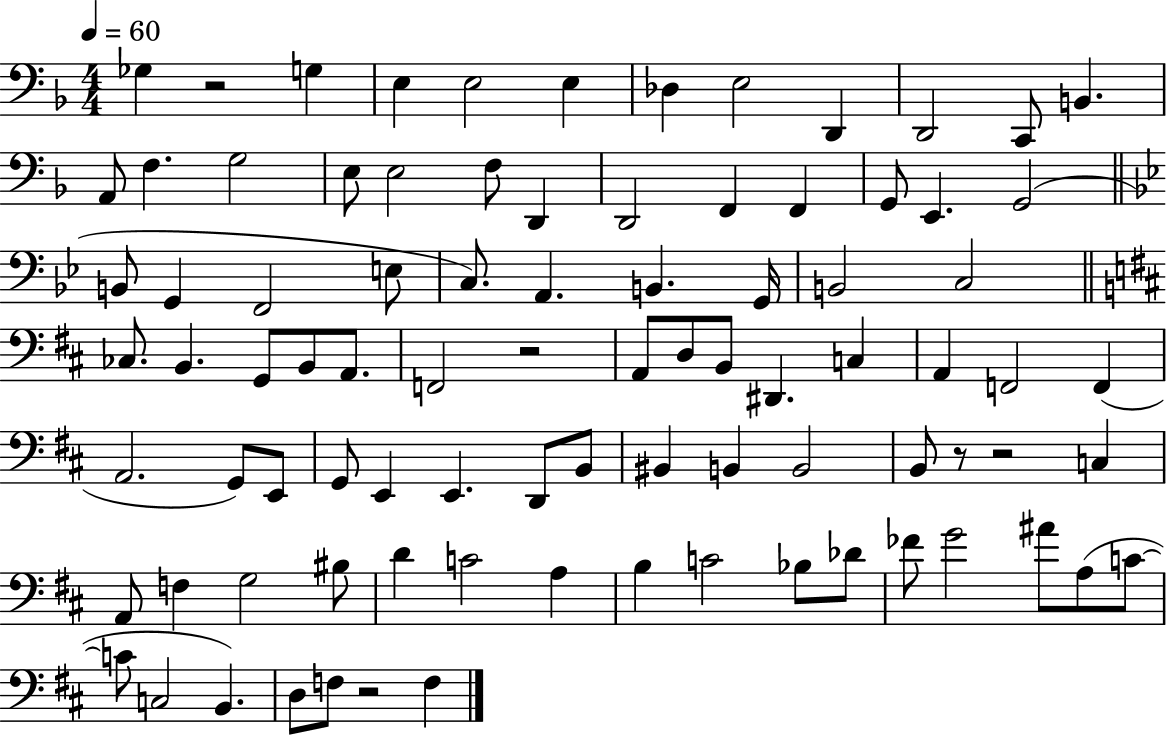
X:1
T:
M:4/4
L:1/8
Q:1/4=60
K:F clef=bass
_G,2 z4 =G,2 | E,2 E,4 E,2 | _D,2 E,4 =D,,2 | D,,4 C,, =B,,3 |
A,, F,3 G,4 | E, E,4 F, D,,2 | D,,4 F,,2 F,,2 | G,, E,,3 (G,,4 ||
K:Gm clef=bass
=B,, G,,2 F,,4 =E, | C,3/2) A,,3 =B,,3 G,,/2 | =B,,4 C,4 ||
K:D clef=bass
_C,3/2 B,,3 G,, B,, A,,3/2 | =F,,4 z4 | A,, D, B,, ^D,,3 =C,2 | A,,2 =F,,4 (=F,,2 |
A,,6 G,,) E,, | G,, E,,2 E,,3 D,, B,, | ^B,,2 =B,,2 =B,,4 | B,, z z4 =C,2 |
A,, =F,2 G,4 ^B, | D2 =C4 A,2 | B,2 =C4 _B, _D | _F G4 ^A (=A, =C- |
=C =C,4 B,,3) | D, =F, z4 =F,2 |]